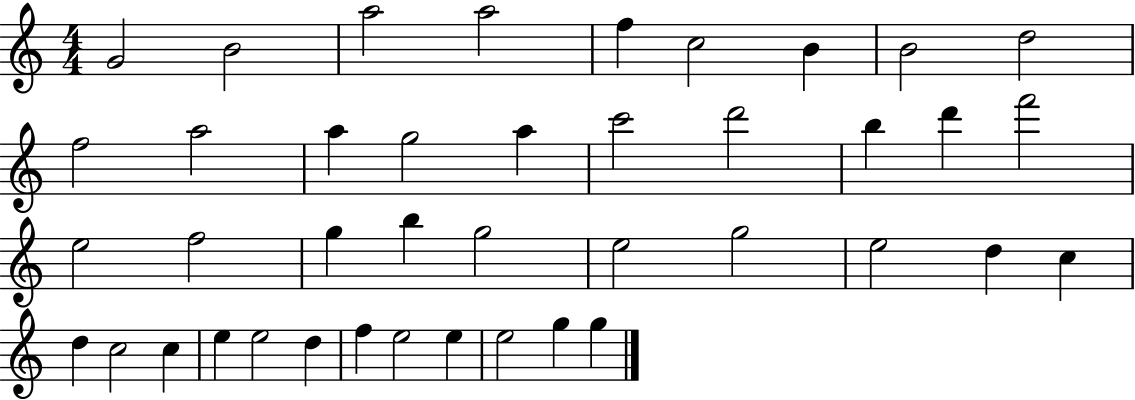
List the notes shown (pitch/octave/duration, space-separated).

G4/h B4/h A5/h A5/h F5/q C5/h B4/q B4/h D5/h F5/h A5/h A5/q G5/h A5/q C6/h D6/h B5/q D6/q F6/h E5/h F5/h G5/q B5/q G5/h E5/h G5/h E5/h D5/q C5/q D5/q C5/h C5/q E5/q E5/h D5/q F5/q E5/h E5/q E5/h G5/q G5/q